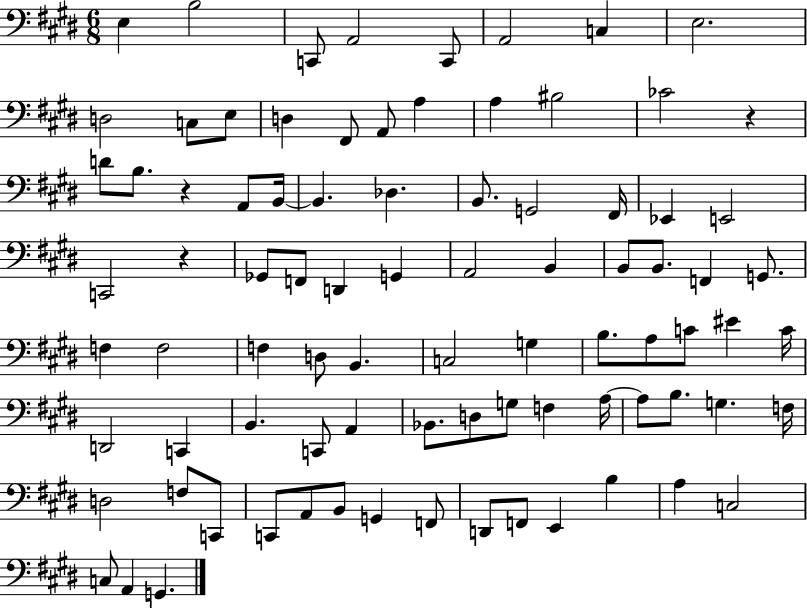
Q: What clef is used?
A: bass